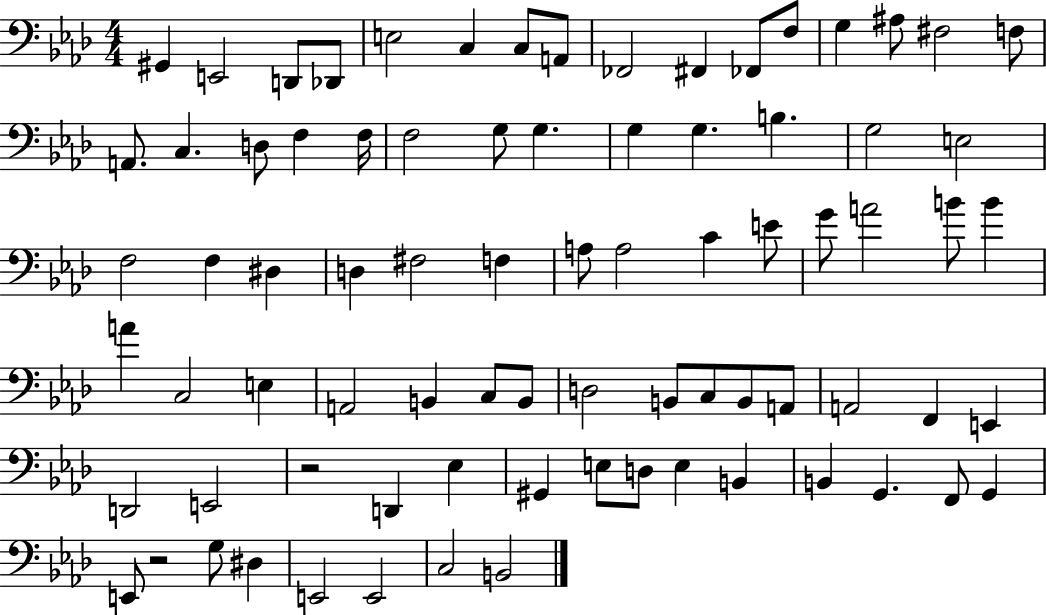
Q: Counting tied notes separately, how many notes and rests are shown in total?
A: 80